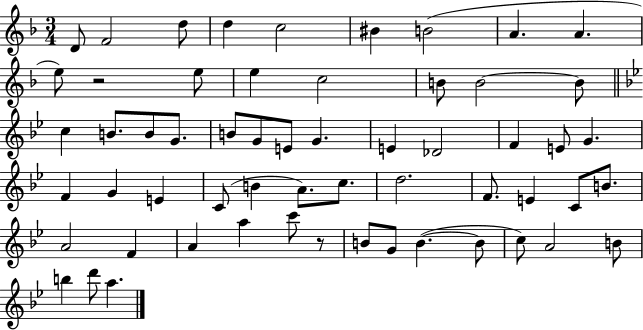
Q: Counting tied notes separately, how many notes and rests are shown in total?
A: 58